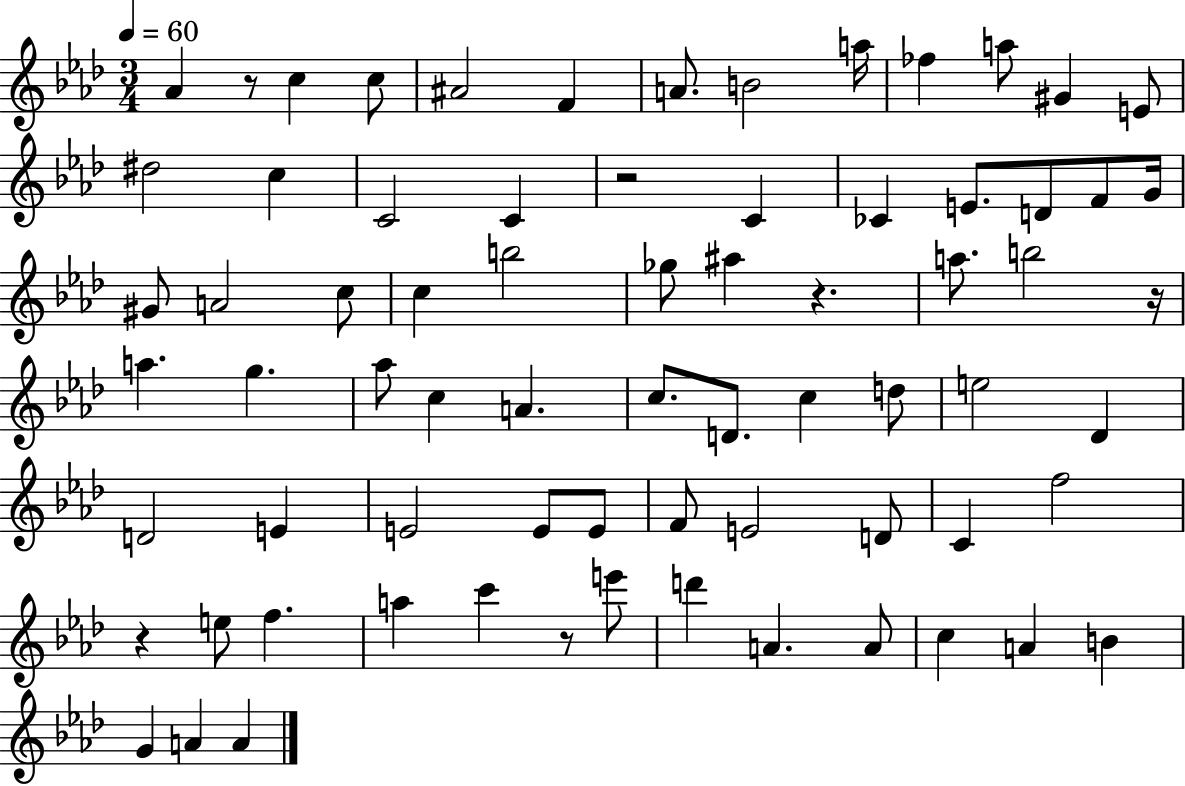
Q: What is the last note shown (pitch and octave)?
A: A4